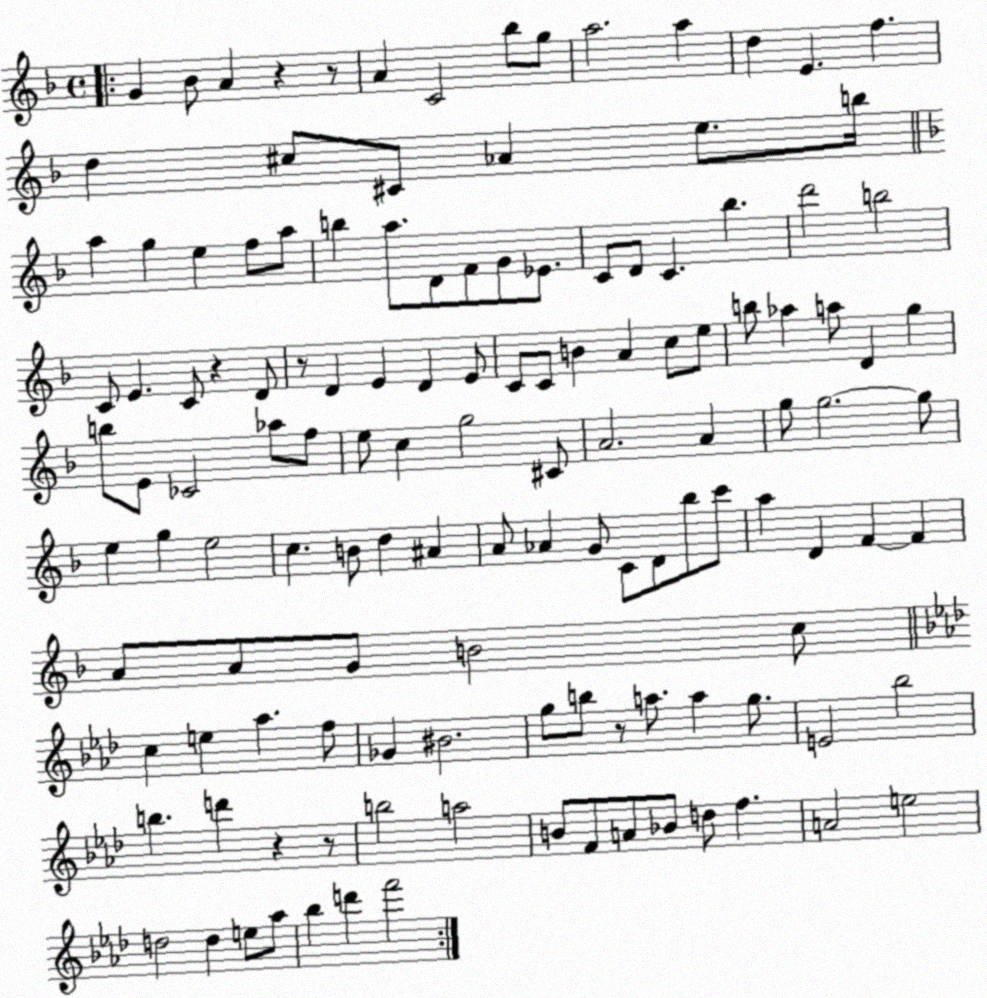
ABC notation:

X:1
T:
M:C
L:1/8
K:F
|: G2 B A2 z2 z | A2 C4 b g | a6 a2 | d2 E3 f3 |
d2 ^c ^C _A2 e3/2 =b/2 ||
K:F
a2 g2 e2 f a | =b2 a3/2 D F G _E3/2 | C D C3 b3 | d'4 =b4 |
C E3 C z2 D | z D2 E2 D2 E | C C =B2 A2 c e | =b _a2 =a D2 g2 |
=b E _C4 _a f | e c2 g4 ^C | A6 A2 | g g6- g |
e2 g2 e4 | c3 =B d2 ^A2 | A _A2 G C D b c' | a2 D2 F2- F2 |
A A G =B4 c ||
K:Ab
c2 =e2 a3 f | _G2 ^B6 | g =b z =a3/2 =a2 g3/2 | =E4 b4 |
=b3 =d'2 z2 z | =b4 =a4 | =B F =A _B =d f3 | =A4 =e4 |
=d4 =d2 =e a | b2 =d'2 f'4 :|